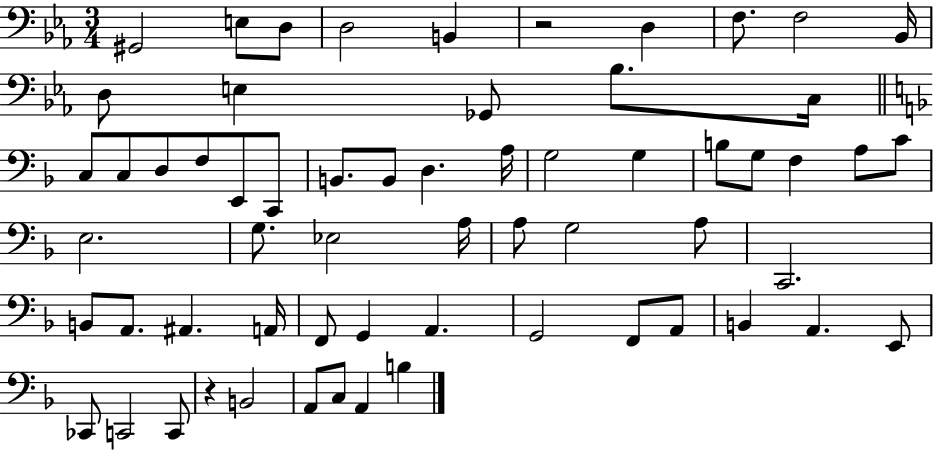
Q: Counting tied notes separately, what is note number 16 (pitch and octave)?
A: C3